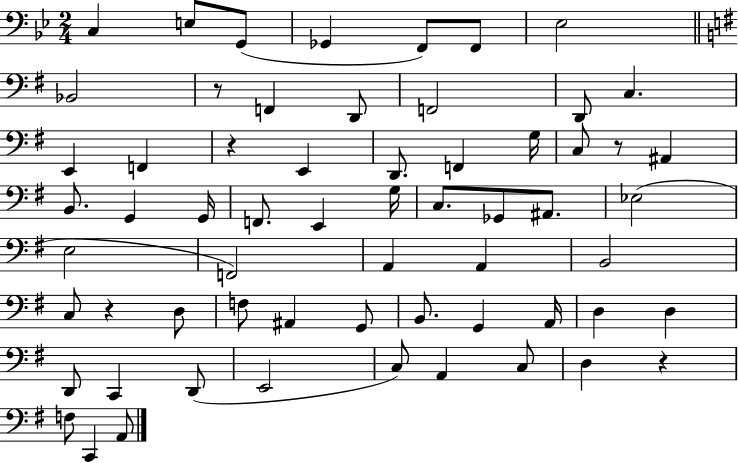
C3/q E3/e G2/e Gb2/q F2/e F2/e Eb3/h Bb2/h R/e F2/q D2/e F2/h D2/e C3/q. E2/q F2/q R/q E2/q D2/e. F2/q G3/s C3/e R/e A#2/q B2/e. G2/q G2/s F2/e. E2/q G3/s C3/e. Gb2/e A#2/e. Eb3/h E3/h F2/h A2/q A2/q B2/h C3/e R/q D3/e F3/e A#2/q G2/e B2/e. G2/q A2/s D3/q D3/q D2/e C2/q D2/e E2/h C3/e A2/q C3/e D3/q R/q F3/e C2/q A2/e